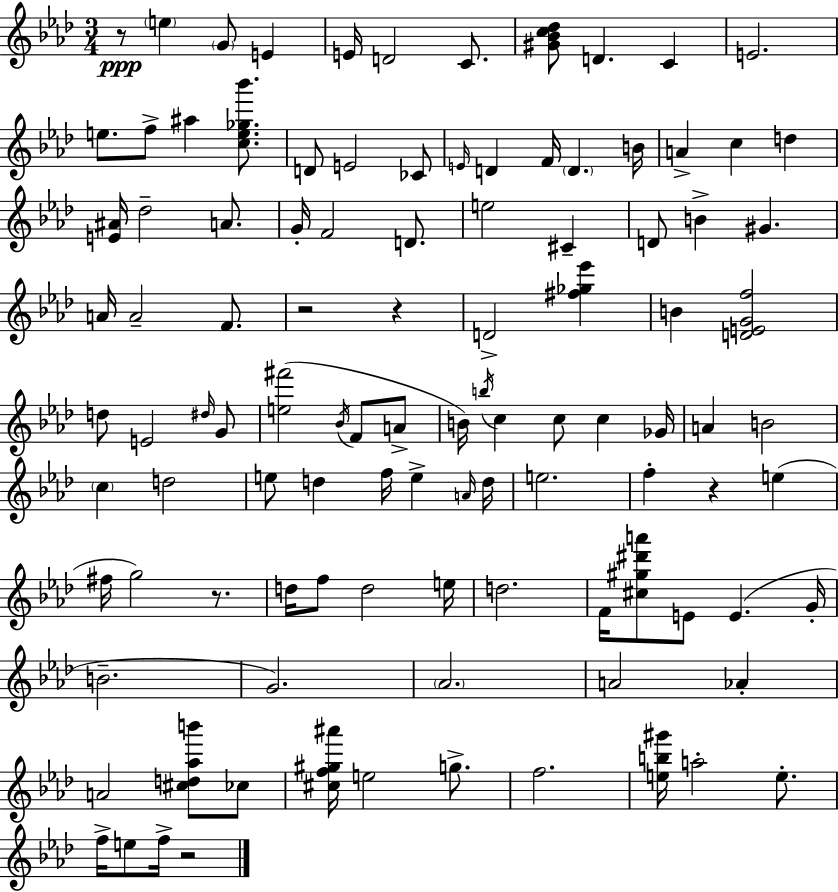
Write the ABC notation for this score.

X:1
T:
M:3/4
L:1/8
K:Fm
!ppp!z =e2 G =E2 | =E/2 =D4 C3/2 | [^GBcd] =D3 C2 | =E6 |
=e3/2 !accent!f ^a2 [c=e_gb']3/2 | =D =E4 _C | {=E/2} =D2 F/2 =D3 =B/2 | !accent!=A2 c2 =d2 |
[=E^A]/2 !tenuto!d4 =A3/2 | .G/2 F4 =D3/2 | =e4 !tenuto!^C2 | =D !accent!=B2 ^G3 |
=A/2 !tenuto!=A4 F3/2 | z4 z2 | !accent!=D4 [^f_ge']2 | =B2 [=D=EGf]4 |
=d =E4 {^d/2} G | ([=e^f']4 {/B/2} =F !accent!=A | =B/2) {/=b/2} c2 c c2 _G/2 | =A2 =B4 |
c2 =d4 | =e =d2 f/2 !accent!=e2 {=A/2} =d/2 | =e6 | .f2 z2 (=e2 |
^f/2 g4) z3/2 | =d/2 f =d4 =e/2 | =d6 | F/2 [^c^g^d'=a'] =E (=E3 .=G/2 |
!tenuto!=B6 | G6) | A6 | =A4 ._A2 |
=A4 [^c=d_a=b'] _c | [^cf^g^a']/2 =e4 !accent!=g3/2 | f6 | [=e=b^g']/2 .=a4 .=e3/2 |
!accent!f/2 =e !accent!f/2 z4 |]